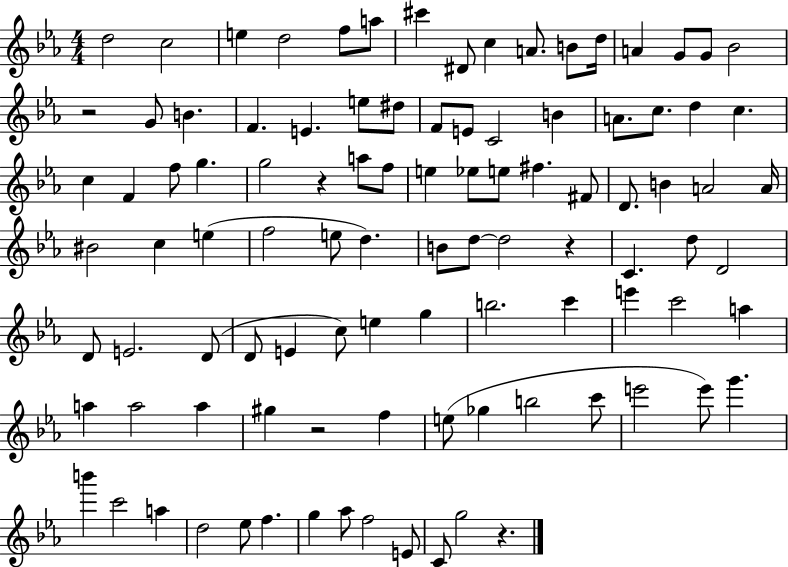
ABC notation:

X:1
T:
M:4/4
L:1/8
K:Eb
d4 c4 | =e2 d4 f =a | ^c'2 ^D =c2 =A3/2 =B =d/2 | =A2 G G B4 |
z4 G =B3 | F3 =E3 =e ^d | F =E C4 =B2 | =A3/2 c3/2 d2 c3 |
c2 F2 f g3 | g4 z2 =a f | =e2 _e =e ^f3 ^F | D3/2 =B2 =A4 =A/2 |
^B4 c2 (=e2 | f4 =e d3) | =B d- d4 z2 | C3 d D4 |
D =E6 (D | D =E2 c) =e2 g2 | =b6 c'2 | =e'2 c'4 =a2 |
=a2 =a4 =a2 | ^g2 z4 f2 | (=e _g2 =b4 c' | =e'4 =e') g'3 |
=b'2 c'4 =a2 | d4 e f3 | g2 a f4 =E | C g4 z3 |]